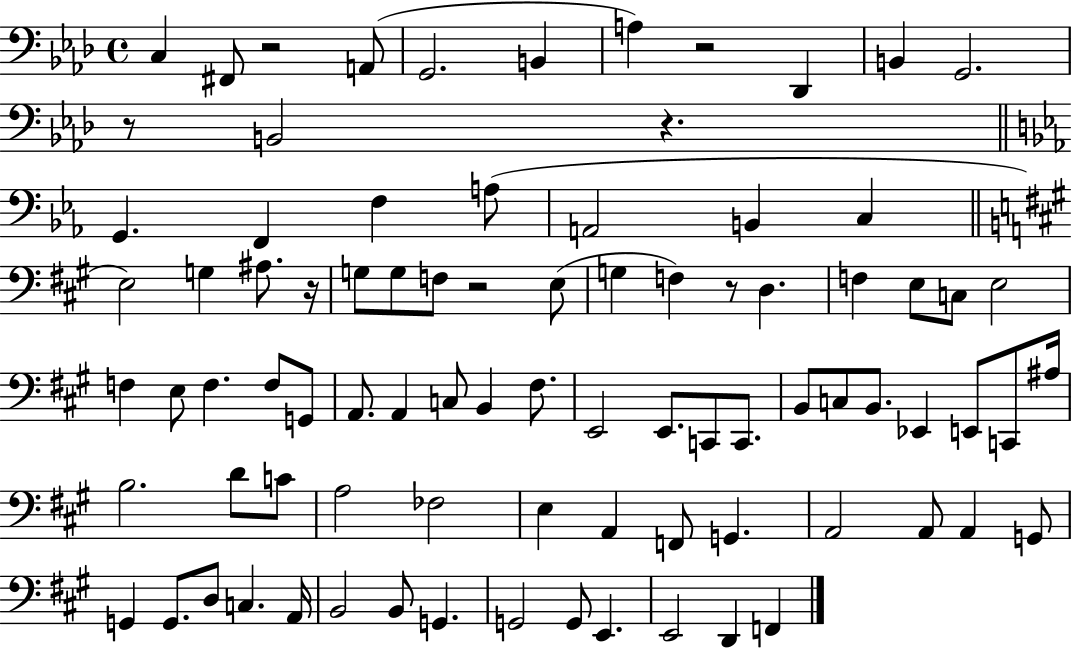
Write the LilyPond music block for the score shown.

{
  \clef bass
  \time 4/4
  \defaultTimeSignature
  \key aes \major
  c4 fis,8 r2 a,8( | g,2. b,4 | a4) r2 des,4 | b,4 g,2. | \break r8 b,2 r4. | \bar "||" \break \key ees \major g,4. f,4 f4 a8( | a,2 b,4 c4 | \bar "||" \break \key a \major e2) g4 ais8. r16 | g8 g8 f8 r2 e8( | g4 f4) r8 d4. | f4 e8 c8 e2 | \break f4 e8 f4. f8 g,8 | a,8. a,4 c8 b,4 fis8. | e,2 e,8. c,8 c,8. | b,8 c8 b,8. ees,4 e,8 c,8 ais16 | \break b2. d'8 c'8 | a2 fes2 | e4 a,4 f,8 g,4. | a,2 a,8 a,4 g,8 | \break g,4 g,8. d8 c4. a,16 | b,2 b,8 g,4. | g,2 g,8 e,4. | e,2 d,4 f,4 | \break \bar "|."
}